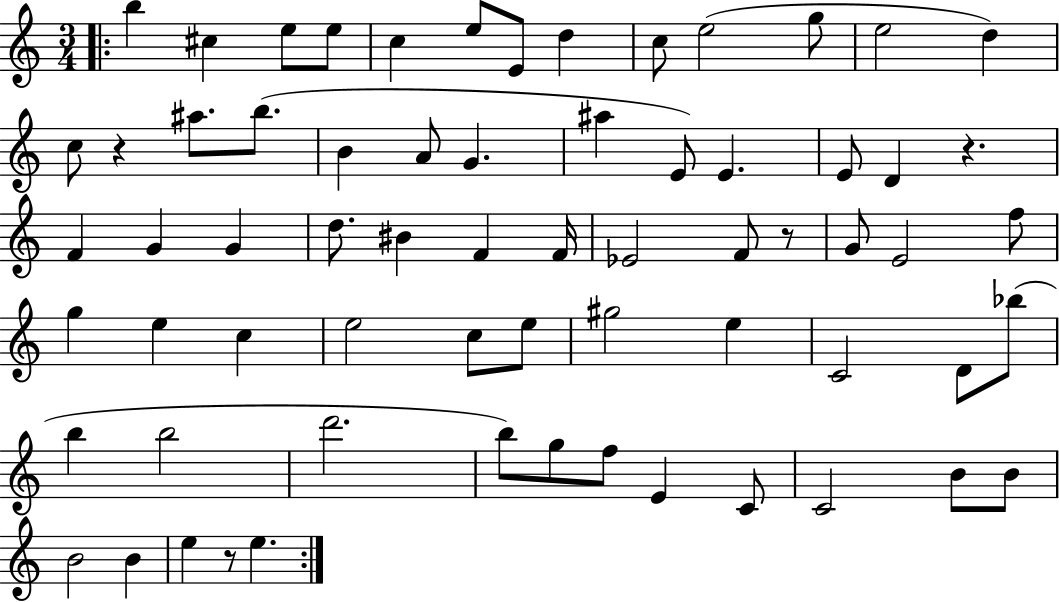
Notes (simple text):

B5/q C#5/q E5/e E5/e C5/q E5/e E4/e D5/q C5/e E5/h G5/e E5/h D5/q C5/e R/q A#5/e. B5/e. B4/q A4/e G4/q. A#5/q E4/e E4/q. E4/e D4/q R/q. F4/q G4/q G4/q D5/e. B#4/q F4/q F4/s Eb4/h F4/e R/e G4/e E4/h F5/e G5/q E5/q C5/q E5/h C5/e E5/e G#5/h E5/q C4/h D4/e Bb5/e B5/q B5/h D6/h. B5/e G5/e F5/e E4/q C4/e C4/h B4/e B4/e B4/h B4/q E5/q R/e E5/q.